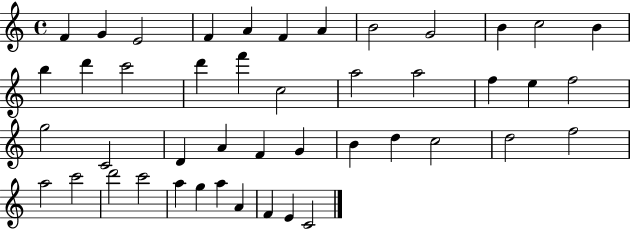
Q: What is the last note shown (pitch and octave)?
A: C4